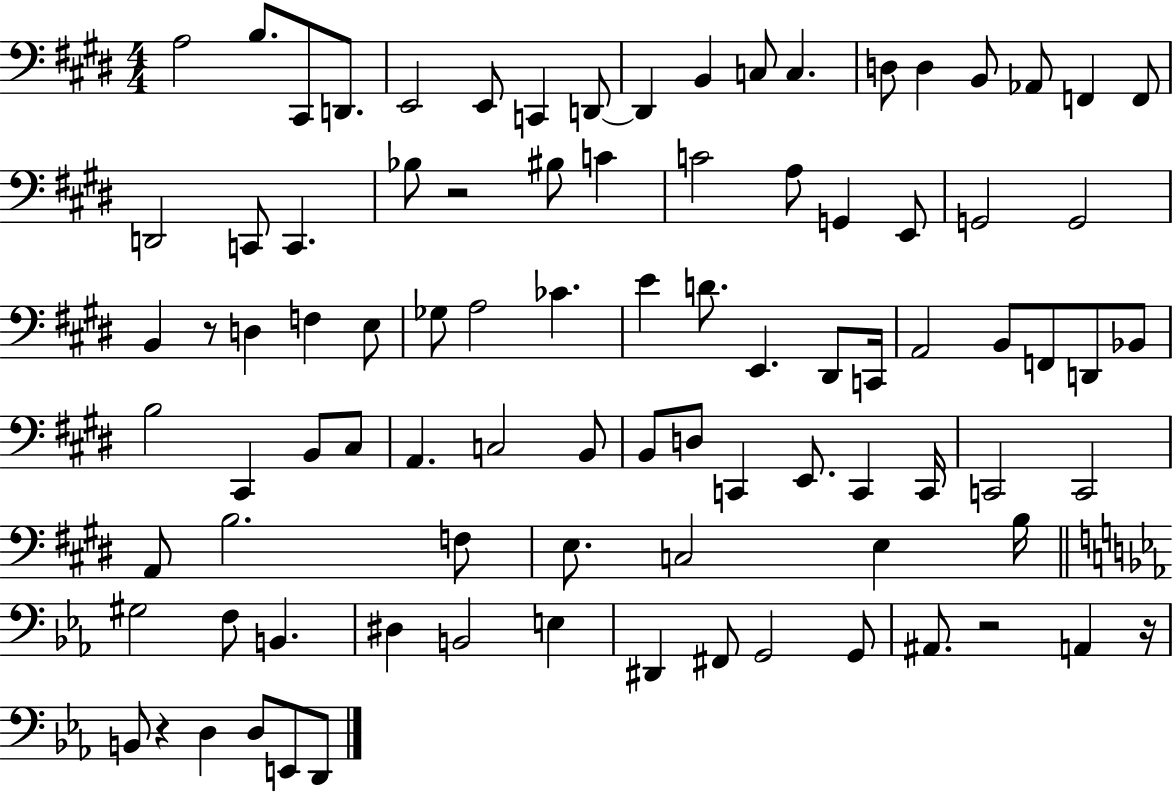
A3/h B3/e. C#2/e D2/e. E2/h E2/e C2/q D2/e D2/q B2/q C3/e C3/q. D3/e D3/q B2/e Ab2/e F2/q F2/e D2/h C2/e C2/q. Bb3/e R/h B#3/e C4/q C4/h A3/e G2/q E2/e G2/h G2/h B2/q R/e D3/q F3/q E3/e Gb3/e A3/h Cb4/q. E4/q D4/e. E2/q. D#2/e C2/s A2/h B2/e F2/e D2/e Bb2/e B3/h C#2/q B2/e C#3/e A2/q. C3/h B2/e B2/e D3/e C2/q E2/e. C2/q C2/s C2/h C2/h A2/e B3/h. F3/e E3/e. C3/h E3/q B3/s G#3/h F3/e B2/q. D#3/q B2/h E3/q D#2/q F#2/e G2/h G2/e A#2/e. R/h A2/q R/s B2/e R/q D3/q D3/e E2/e D2/e